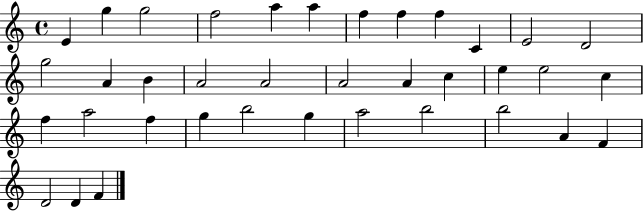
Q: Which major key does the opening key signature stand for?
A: C major